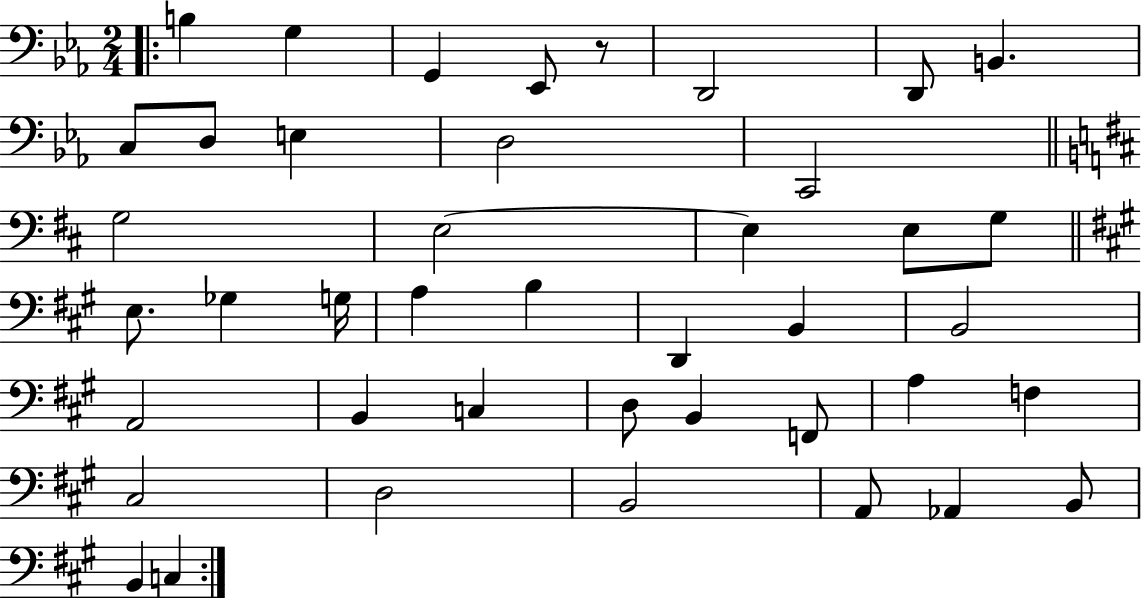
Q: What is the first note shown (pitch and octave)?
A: B3